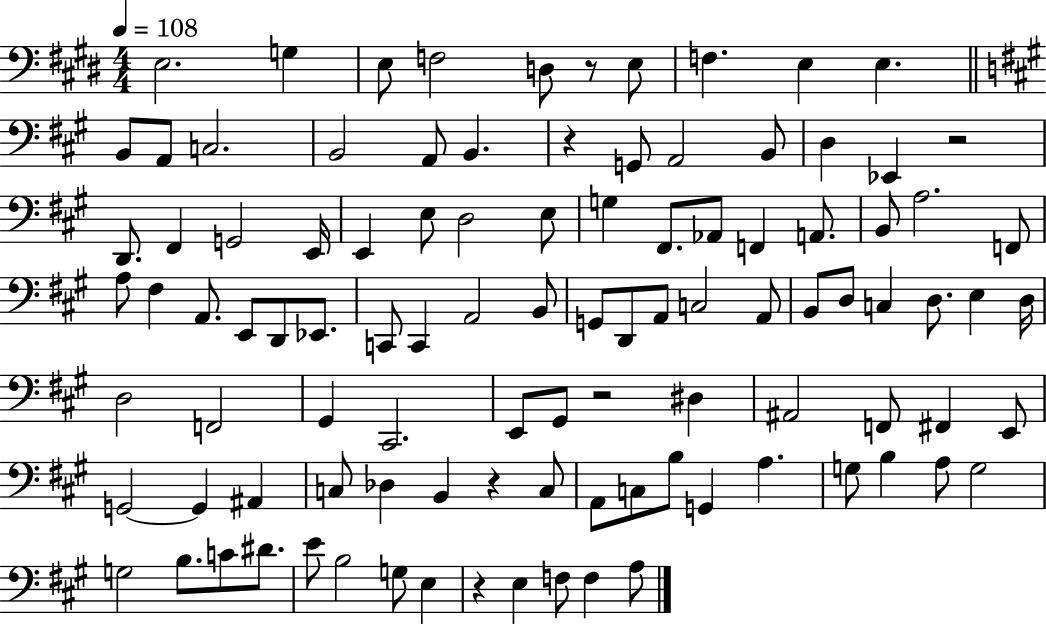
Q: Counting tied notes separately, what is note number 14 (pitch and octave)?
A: A2